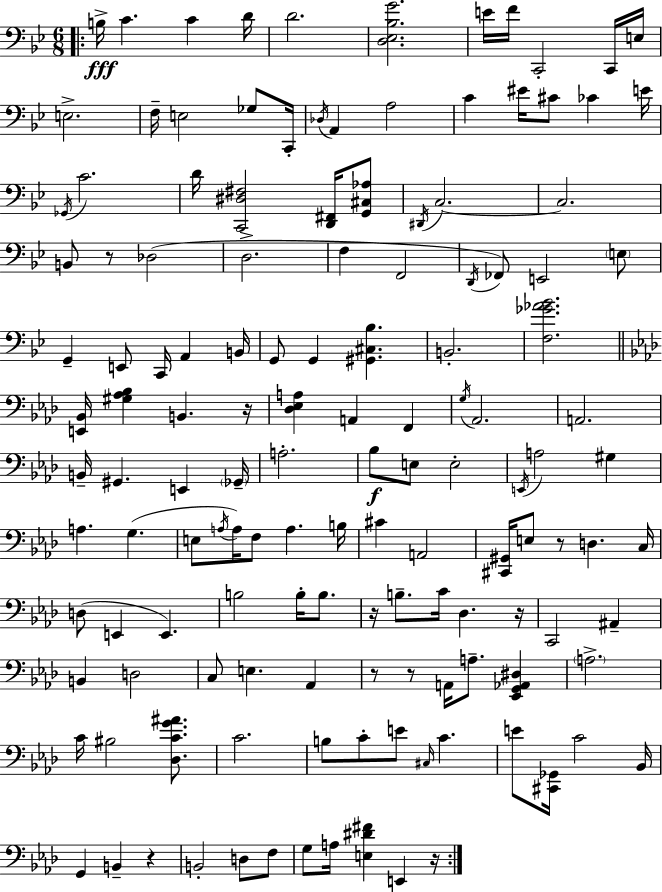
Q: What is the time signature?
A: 6/8